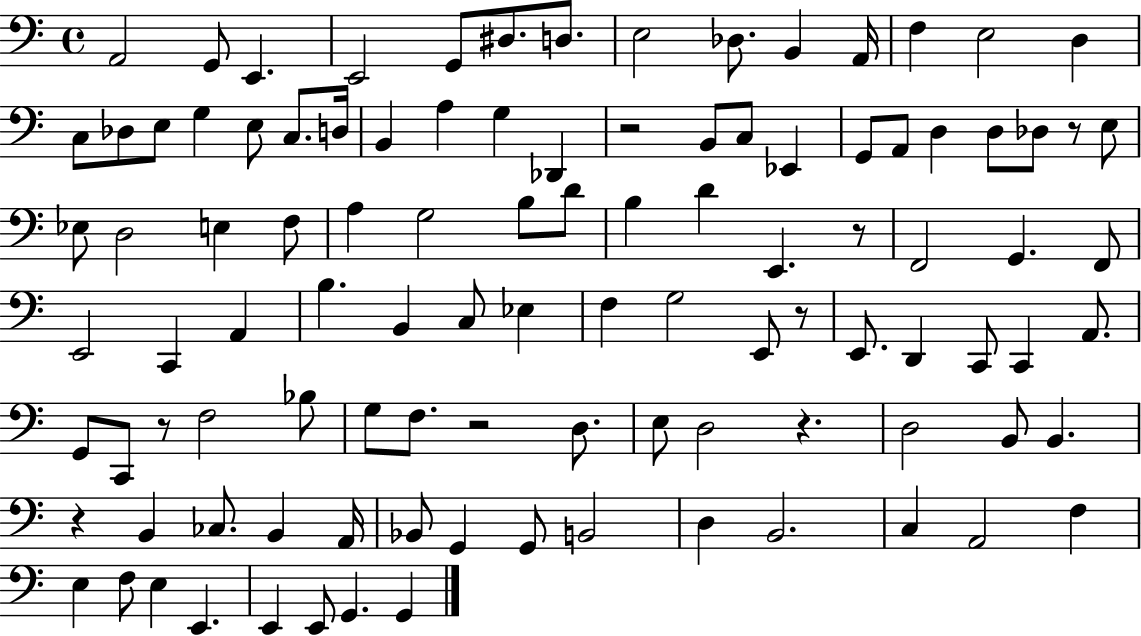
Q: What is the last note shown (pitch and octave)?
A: G2